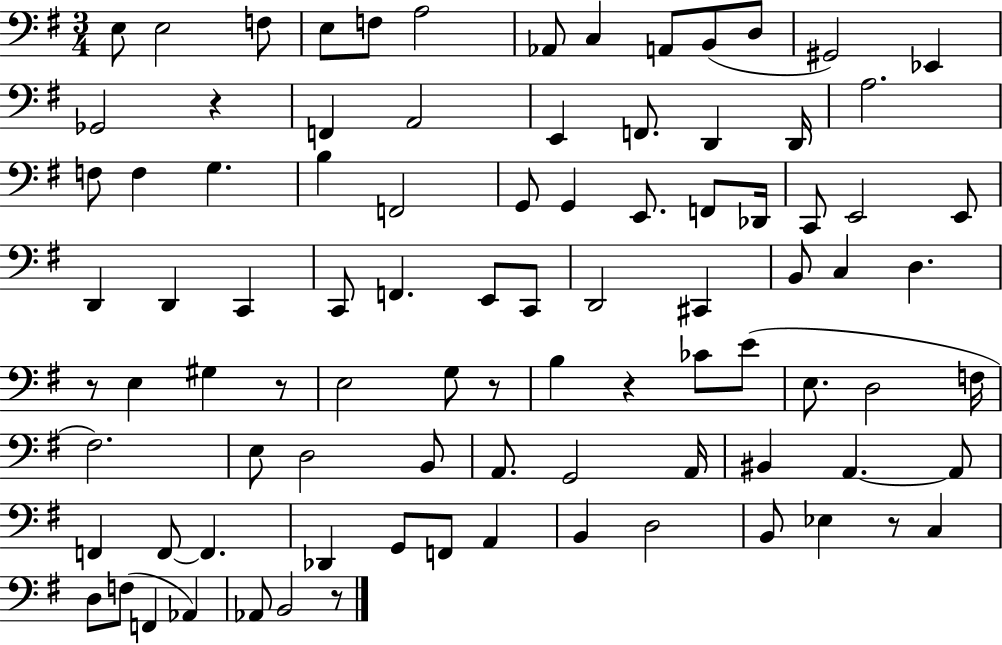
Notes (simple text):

E3/e E3/h F3/e E3/e F3/e A3/h Ab2/e C3/q A2/e B2/e D3/e G#2/h Eb2/q Gb2/h R/q F2/q A2/h E2/q F2/e. D2/q D2/s A3/h. F3/e F3/q G3/q. B3/q F2/h G2/e G2/q E2/e. F2/e Db2/s C2/e E2/h E2/e D2/q D2/q C2/q C2/e F2/q. E2/e C2/e D2/h C#2/q B2/e C3/q D3/q. R/e E3/q G#3/q R/e E3/h G3/e R/e B3/q R/q Cb4/e E4/e E3/e. D3/h F3/s F#3/h. E3/e D3/h B2/e A2/e. G2/h A2/s B#2/q A2/q. A2/e F2/q F2/e F2/q. Db2/q G2/e F2/e A2/q B2/q D3/h B2/e Eb3/q R/e C3/q D3/e F3/e F2/q Ab2/q Ab2/e B2/h R/e